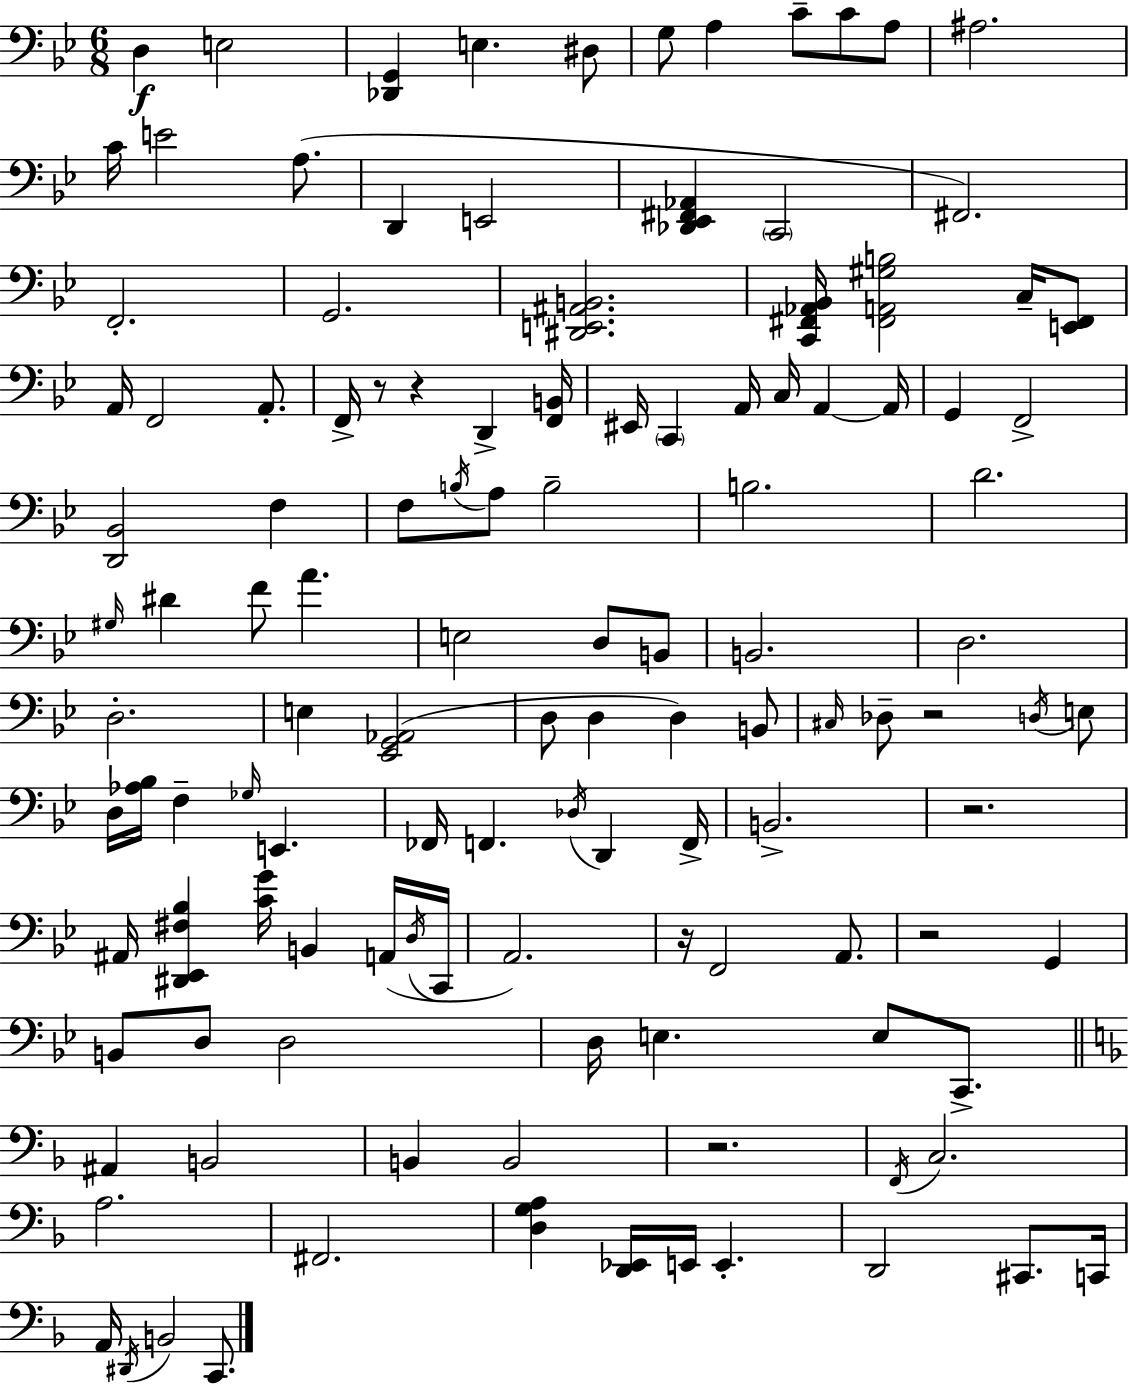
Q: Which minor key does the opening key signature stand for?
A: G minor